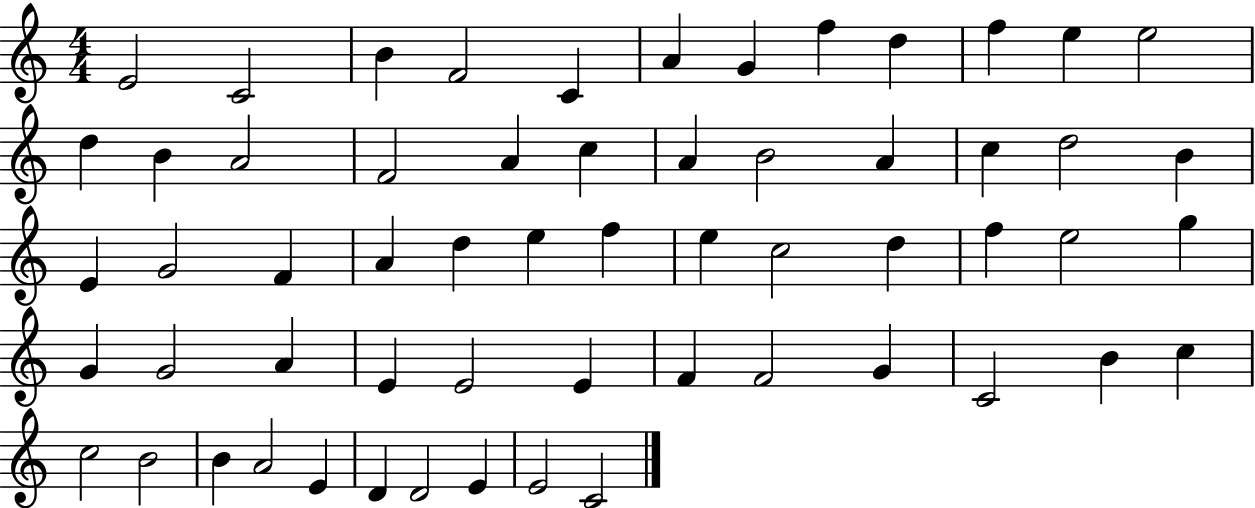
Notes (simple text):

E4/h C4/h B4/q F4/h C4/q A4/q G4/q F5/q D5/q F5/q E5/q E5/h D5/q B4/q A4/h F4/h A4/q C5/q A4/q B4/h A4/q C5/q D5/h B4/q E4/q G4/h F4/q A4/q D5/q E5/q F5/q E5/q C5/h D5/q F5/q E5/h G5/q G4/q G4/h A4/q E4/q E4/h E4/q F4/q F4/h G4/q C4/h B4/q C5/q C5/h B4/h B4/q A4/h E4/q D4/q D4/h E4/q E4/h C4/h